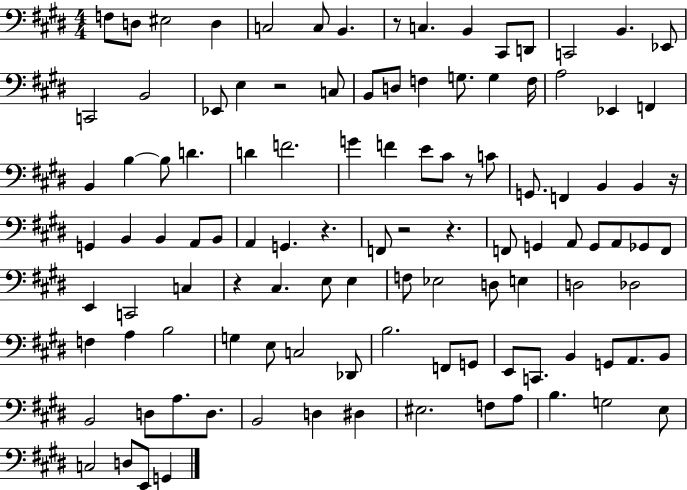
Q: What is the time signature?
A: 4/4